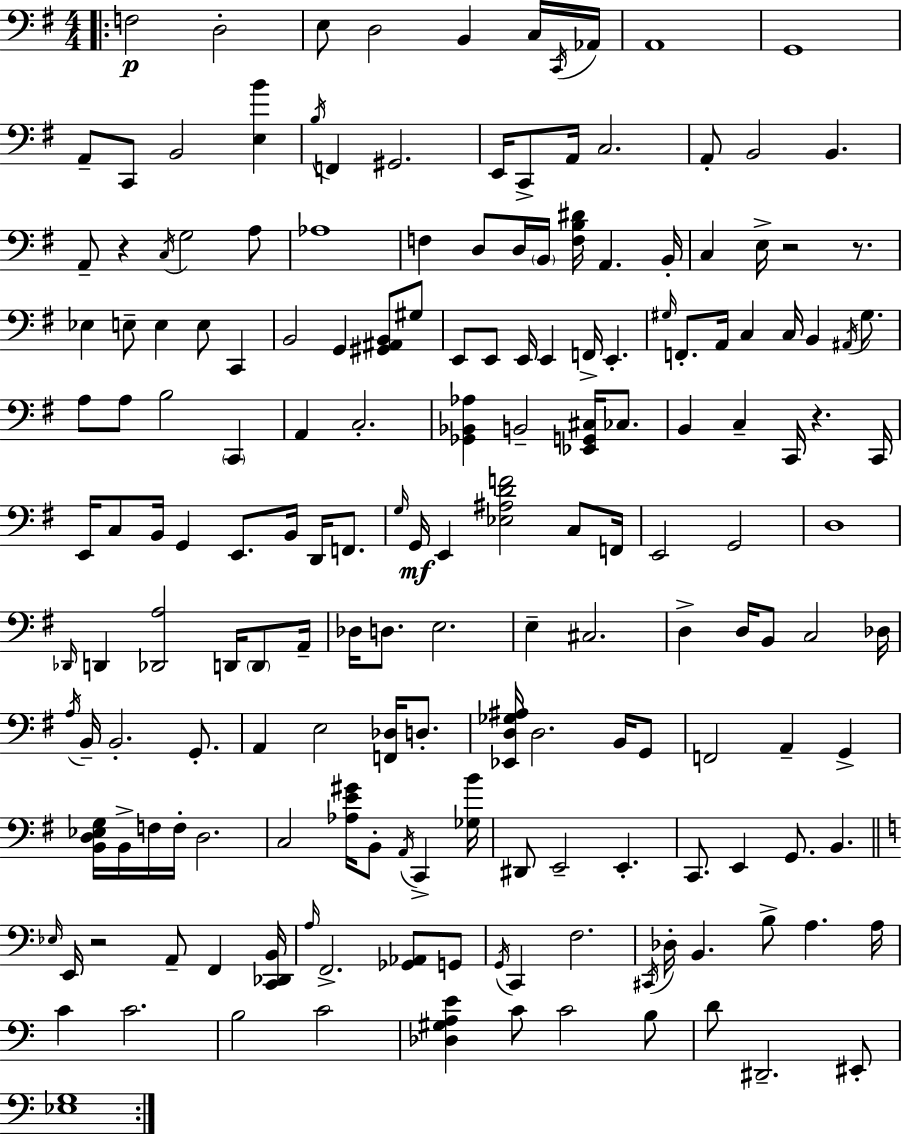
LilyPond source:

{
  \clef bass
  \numericTimeSignature
  \time 4/4
  \key e \minor
  \repeat volta 2 { \bar ".|:" f2\p d2-. | e8 d2 b,4 c16 \acciaccatura { c,16 } aes,16 | a,1 | g,1 | \break a,8-- c,8 b,2 <e b'>4 | \acciaccatura { b16 } f,4 gis,2. | e,16 c,8-> a,16 c2. | a,8-. b,2 b,4. | \break a,8-- r4 \acciaccatura { c16 } g2 a8 | aes1 | f4 d8 d16 \parenthesize b,16 <f b dis'>16 a,4. b,16-. | c4 e16-> r2 r8. | \break ees4 e8-- e4 e8 c,4 | b,2 g,4 <gis, ais, b,>8 gis8 | e,8 e,8 e,16 e,4 f,16-> e,4.-. | \grace { gis16 } f,8.-. a,16 c4 c16 b,4 \acciaccatura { ais,16 } gis8. | \break a8 a8 b2 \parenthesize c,4 | a,4 c2.-. | <ges, bes, aes>4 b,2-- <ees, g, cis>16 ces8. | b,4 c4-- c,16 r4. c,16 | \break e,16 c8 b,16 g,4 e,8. b,16 d,16 f,8. | \grace { g16 } g,16\mf e,4 <ees ais d' f'>2 c8 f,16 | e,2 g,2 | d1 | \break \grace { des,16 } d,4 <des, a>2 d,16 \parenthesize d,8 a,16-- | des16 d8. e2. | e4-- cis2. | d4-> d16 b,8 c2 des16 | \break \acciaccatura { a16 } b,16-- b,2.-. g,8.-. | a,4 e2 <f, des>16 d8.-. | <ees, d ges ais>16 d2. b,16 g,8 | f,2 a,4-- g,4-> | \break <b, d ees g>16 b,16-> f16 f16-. d2. | c2 <aes e' gis'>16 b,8-. \acciaccatura { a,16 } c,4-> <ges b'>16 | dis,8 e,2-- e,4.-. | c,8. e,4 g,8. b,4. | \break \bar "||" \break \key c \major \grace { ees16 } e,16 r2 a,8-- f,4 <c, des, b,>16 | \grace { a16 } f,2.-> <ges, aes,>8 g,8 | \acciaccatura { g,16 } c,4 f2. | \acciaccatura { cis,16 } des16-. b,4. b8-> a4. a16 | \break c'4 c'2. | b2 c'2 | <des gis a e'>4 c'8 c'2 b8 | d'8 dis,2.-- eis,8-. | \break <ees g>1 | }
}